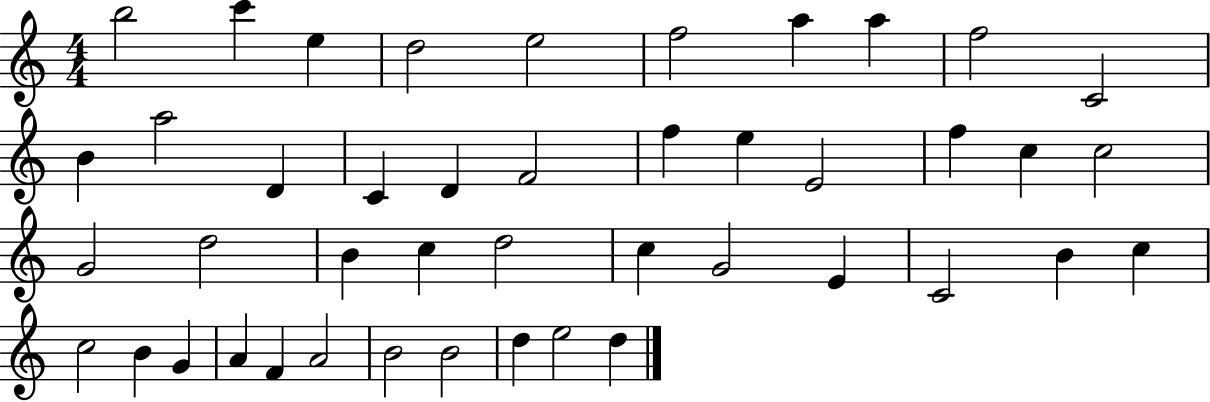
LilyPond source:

{
  \clef treble
  \numericTimeSignature
  \time 4/4
  \key c \major
  b''2 c'''4 e''4 | d''2 e''2 | f''2 a''4 a''4 | f''2 c'2 | \break b'4 a''2 d'4 | c'4 d'4 f'2 | f''4 e''4 e'2 | f''4 c''4 c''2 | \break g'2 d''2 | b'4 c''4 d''2 | c''4 g'2 e'4 | c'2 b'4 c''4 | \break c''2 b'4 g'4 | a'4 f'4 a'2 | b'2 b'2 | d''4 e''2 d''4 | \break \bar "|."
}